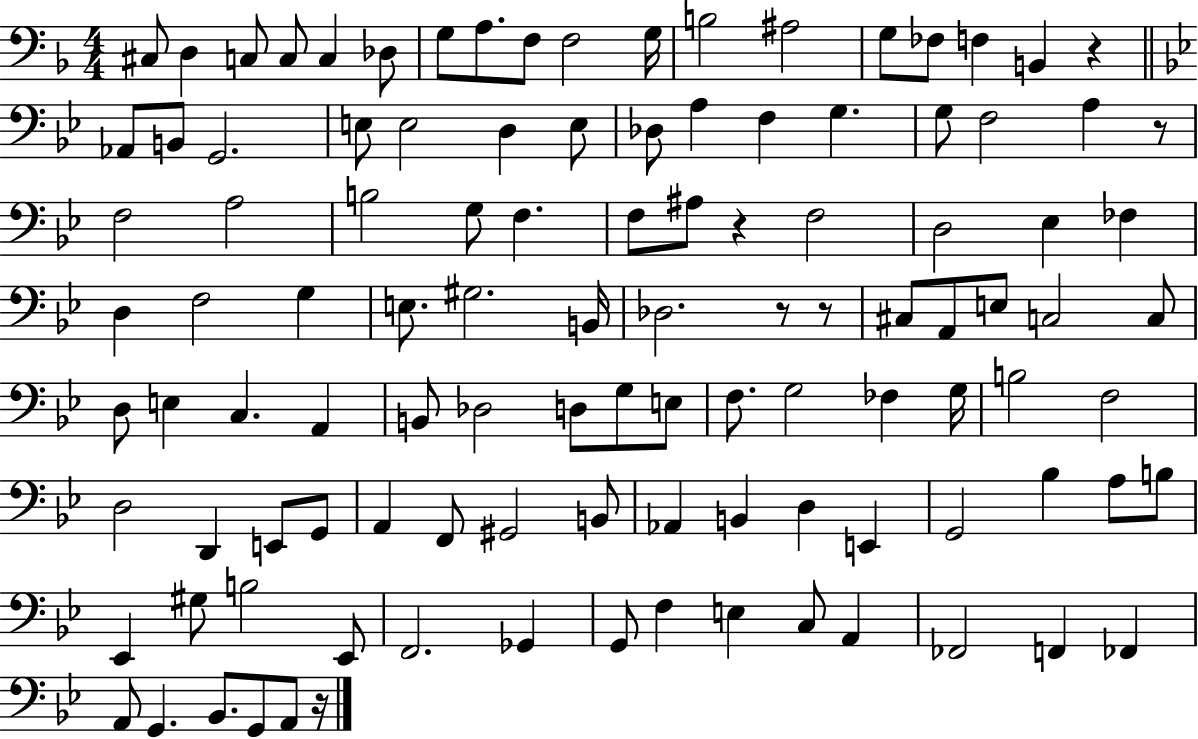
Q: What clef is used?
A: bass